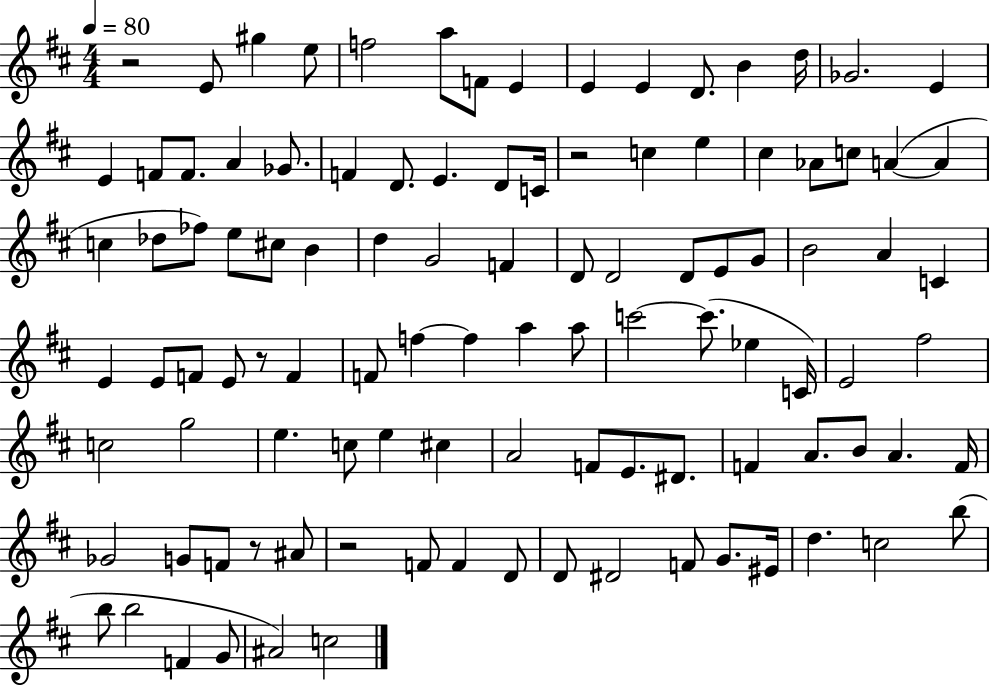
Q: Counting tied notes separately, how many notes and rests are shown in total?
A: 105